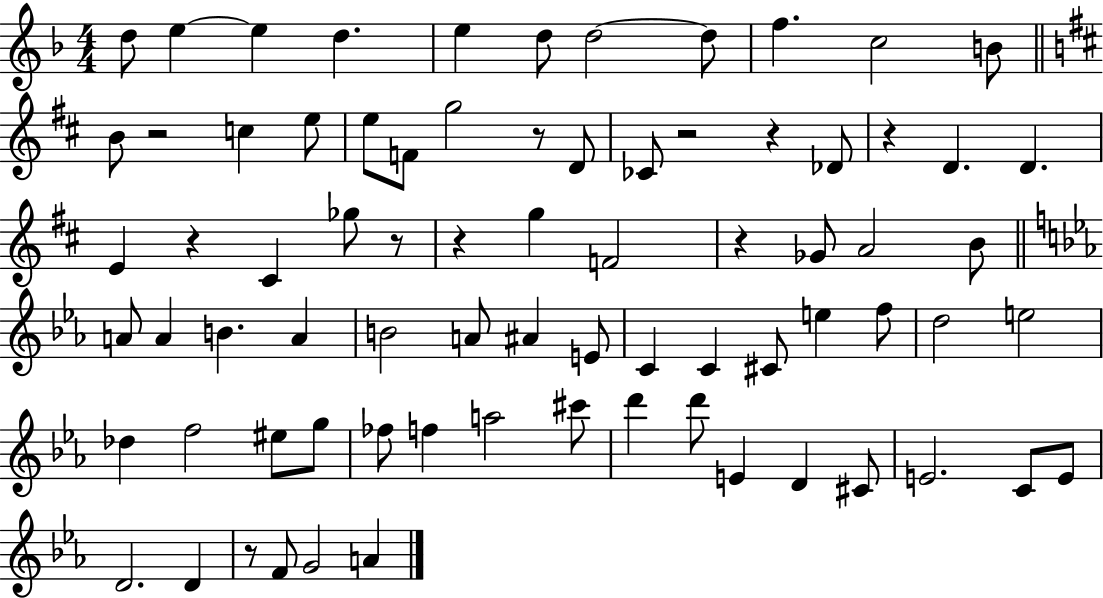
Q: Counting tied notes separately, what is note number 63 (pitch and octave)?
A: D4